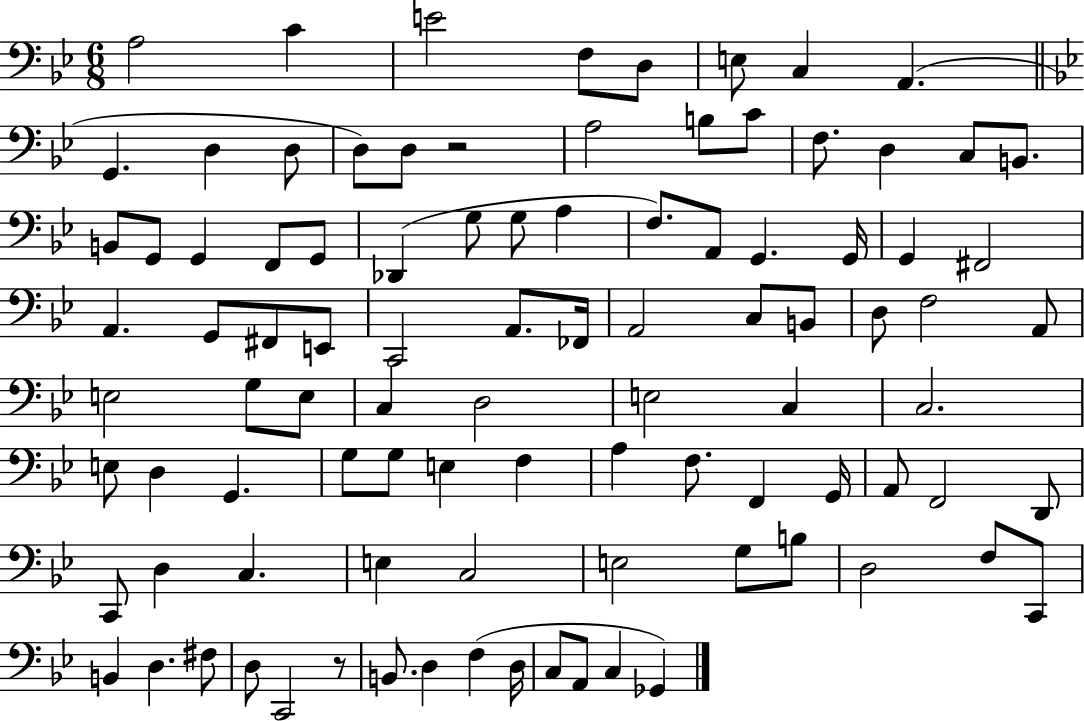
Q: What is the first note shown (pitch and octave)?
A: A3